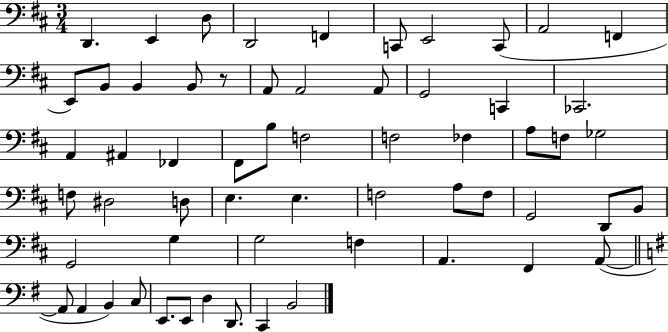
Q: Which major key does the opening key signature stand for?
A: D major